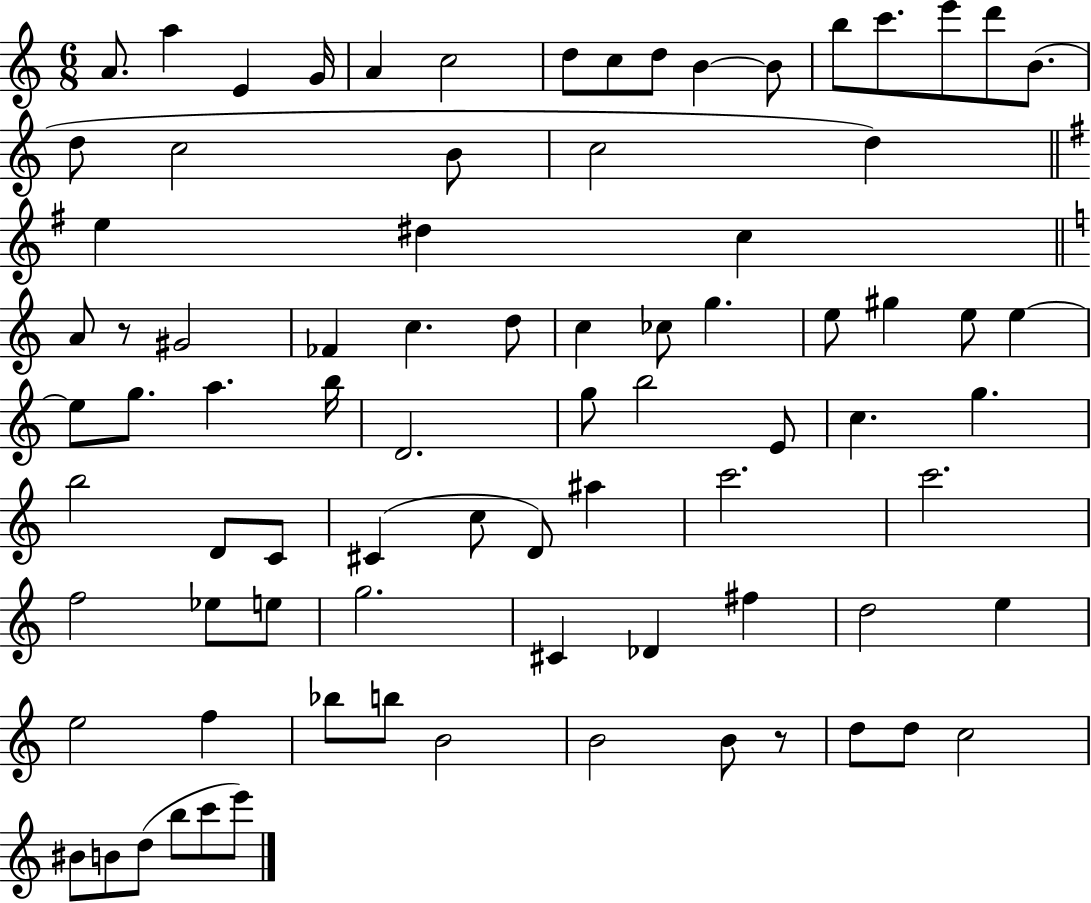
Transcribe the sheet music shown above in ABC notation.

X:1
T:
M:6/8
L:1/8
K:C
A3/2 a2 E2 G/2 | A2 c4 | d c d B2- B | b c'3/2 e' d' (B3/2 |
d c4 B | c4 d2) ||
K:Em
e2 ^d2 c2 ||
K:C
A z ^G4 | _F2 c3 d | c2 _c g3 | e ^g2 e e2- |
e g3/2 a3 b/2 | D6 | g b4 E | c3 g3 |
b4 D C | (^C2 =c D) ^a2 | c'6 | c'6 |
f4 _e =e | g6 | ^C2 _D2 ^f2 | d4 e2 |
e4 f2 | _b =b =B4 | B4 B z | d d c4 |
^B =B (d =b c' e') |]